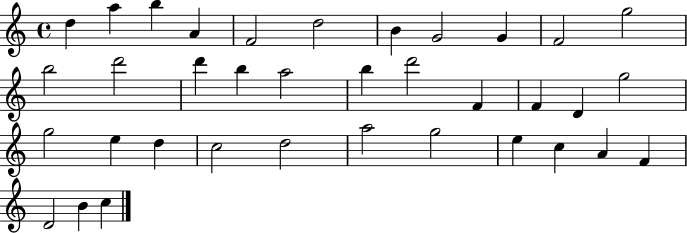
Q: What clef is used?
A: treble